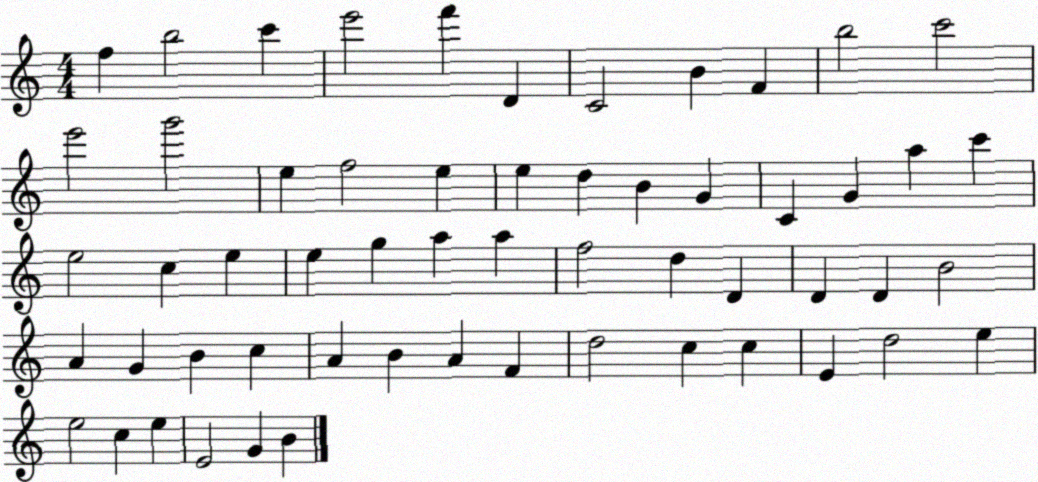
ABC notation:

X:1
T:
M:4/4
L:1/8
K:C
f2 b4 c'2 | e'4 f'2 D2 | C4 B2 F2 | b4 c'4 |
e'4 g'4 | e2 f4 e2 | e2 d2 B2 G2 | C2 G2 a2 c'2 |
e4 c2 e2 | e2 g2 a2 a2 | f4 d2 D2 | D2 D2 B4 |
A2 G2 B2 c2 | A2 B2 A2 F2 | d4 c2 c2 | E2 d4 e2 |
e4 c2 e2 | E4 G2 B2 |]